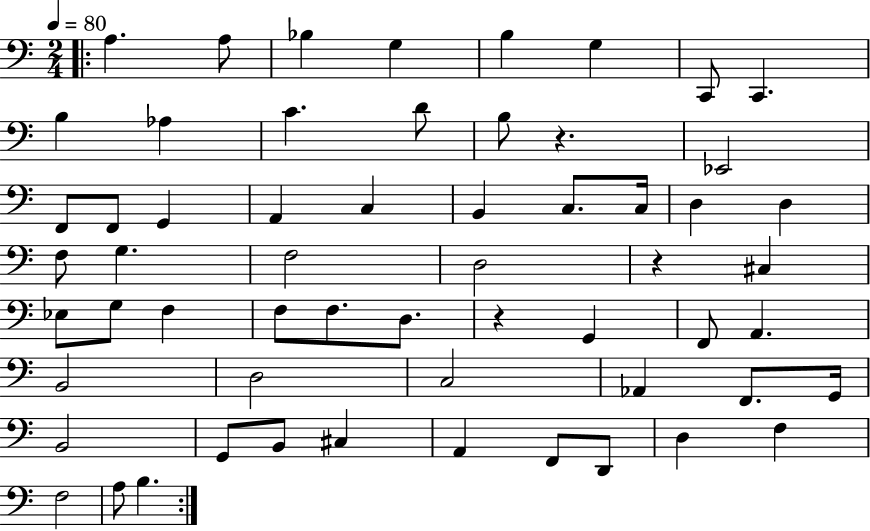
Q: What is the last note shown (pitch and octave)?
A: B3